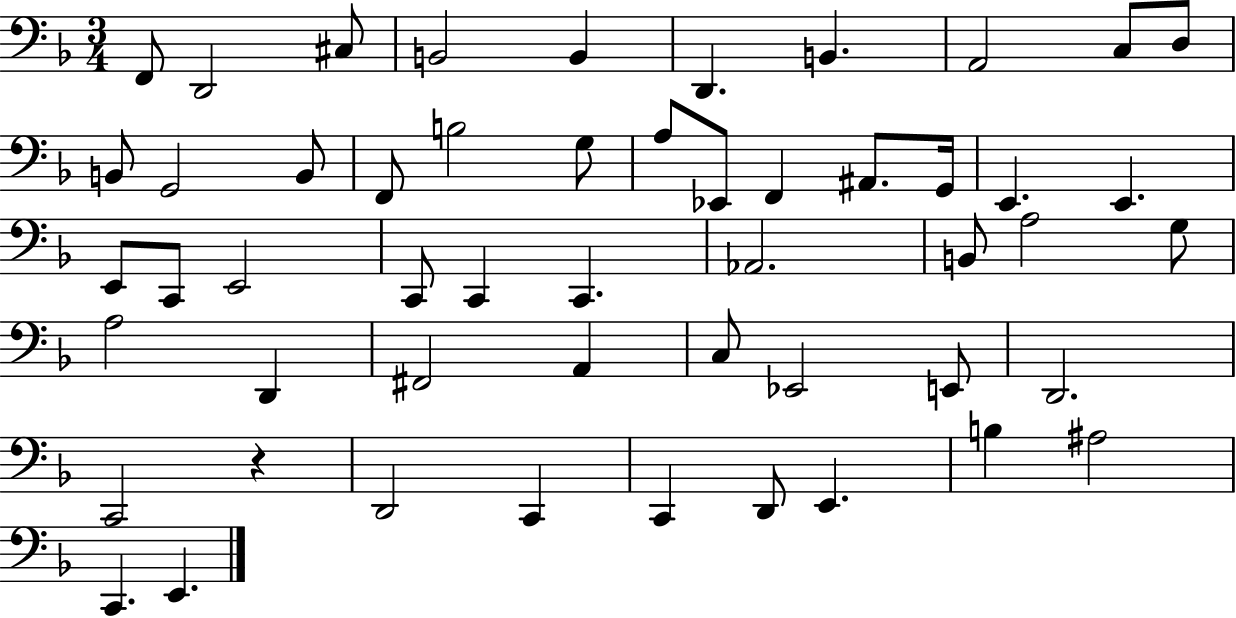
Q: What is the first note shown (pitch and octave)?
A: F2